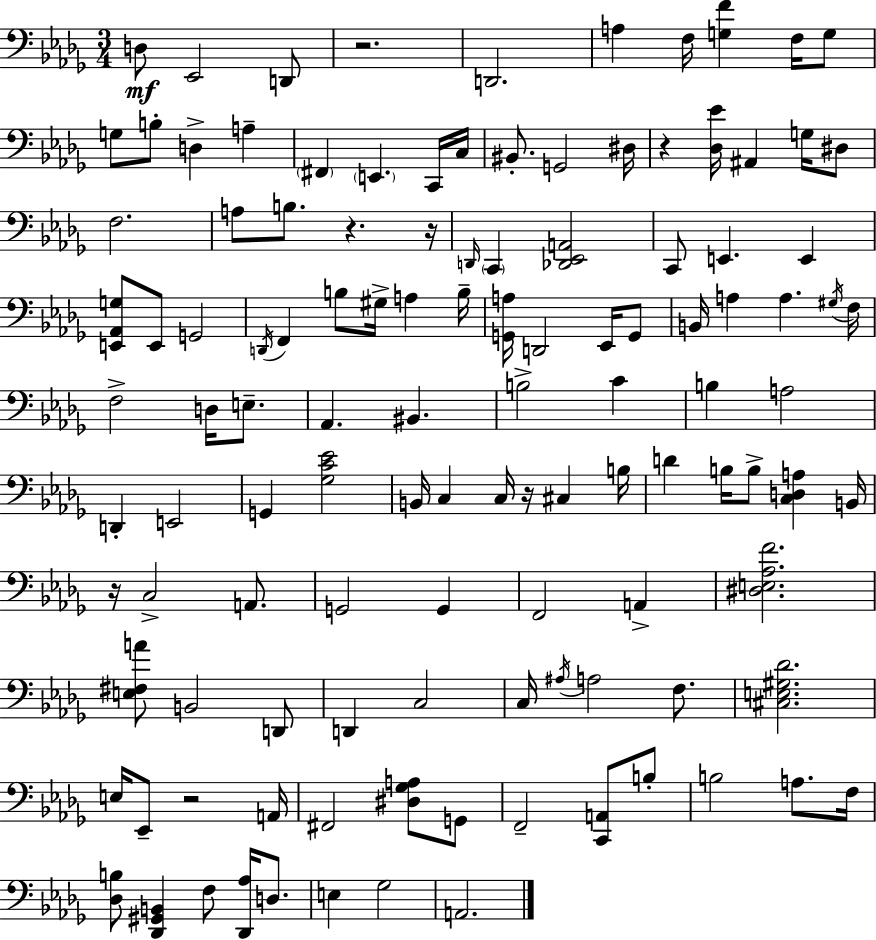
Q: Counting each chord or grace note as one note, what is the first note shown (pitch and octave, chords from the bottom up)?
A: D3